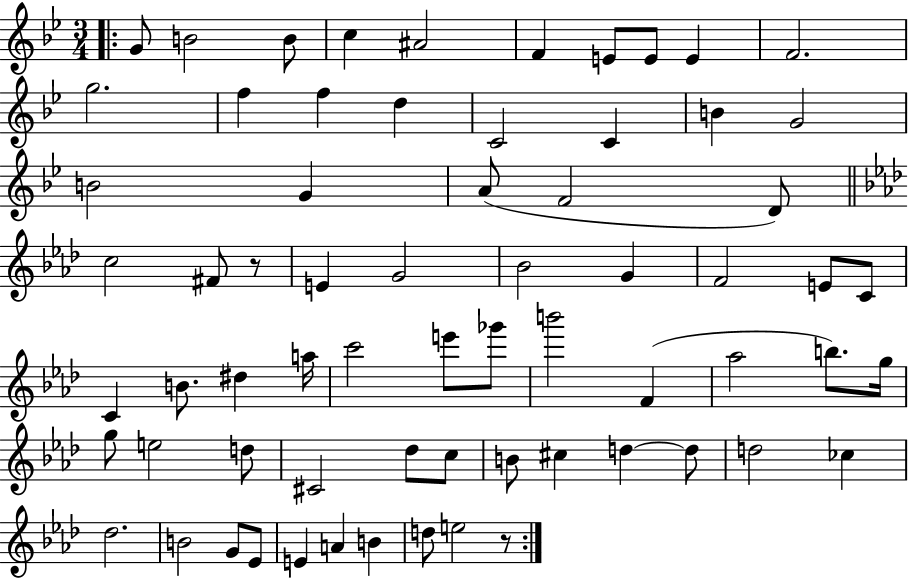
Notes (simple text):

G4/e B4/h B4/e C5/q A#4/h F4/q E4/e E4/e E4/q F4/h. G5/h. F5/q F5/q D5/q C4/h C4/q B4/q G4/h B4/h G4/q A4/e F4/h D4/e C5/h F#4/e R/e E4/q G4/h Bb4/h G4/q F4/h E4/e C4/e C4/q B4/e. D#5/q A5/s C6/h E6/e Gb6/e B6/h F4/q Ab5/h B5/e. G5/s G5/e E5/h D5/e C#4/h Db5/e C5/e B4/e C#5/q D5/q D5/e D5/h Cb5/q Db5/h. B4/h G4/e Eb4/e E4/q A4/q B4/q D5/e E5/h R/e